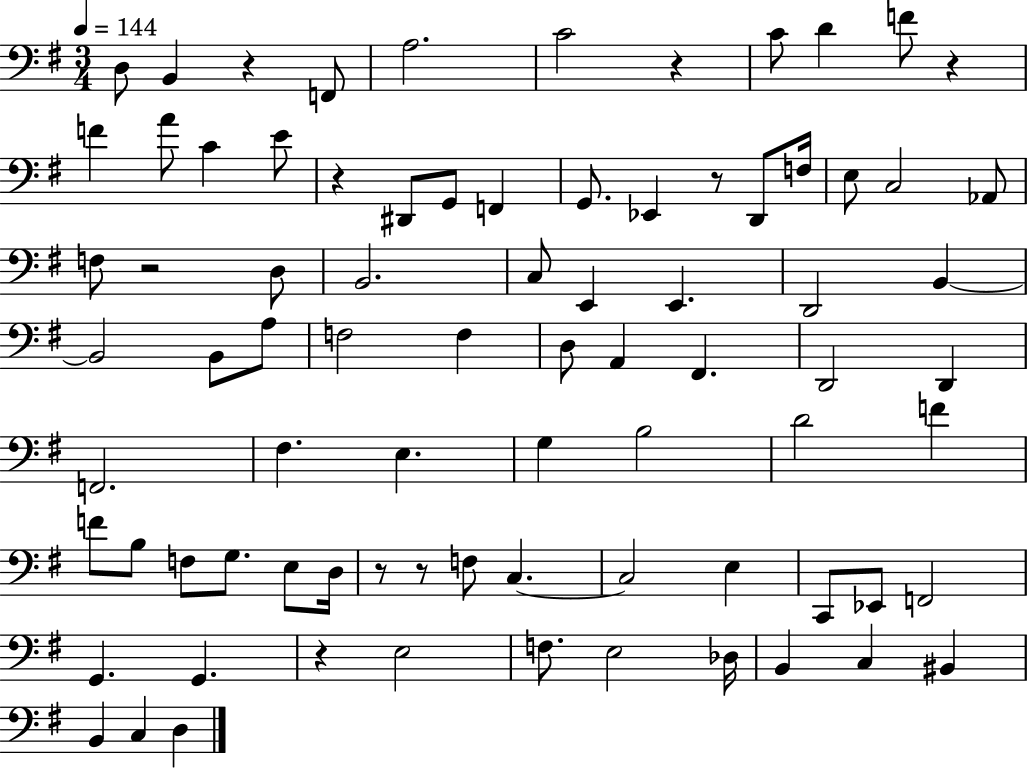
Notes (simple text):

D3/e B2/q R/q F2/e A3/h. C4/h R/q C4/e D4/q F4/e R/q F4/q A4/e C4/q E4/e R/q D#2/e G2/e F2/q G2/e. Eb2/q R/e D2/e F3/s E3/e C3/h Ab2/e F3/e R/h D3/e B2/h. C3/e E2/q E2/q. D2/h B2/q B2/h B2/e A3/e F3/h F3/q D3/e A2/q F#2/q. D2/h D2/q F2/h. F#3/q. E3/q. G3/q B3/h D4/h F4/q F4/e B3/e F3/e G3/e. E3/e D3/s R/e R/e F3/e C3/q. C3/h E3/q C2/e Eb2/e F2/h G2/q. G2/q. R/q E3/h F3/e. E3/h Db3/s B2/q C3/q B#2/q B2/q C3/q D3/q